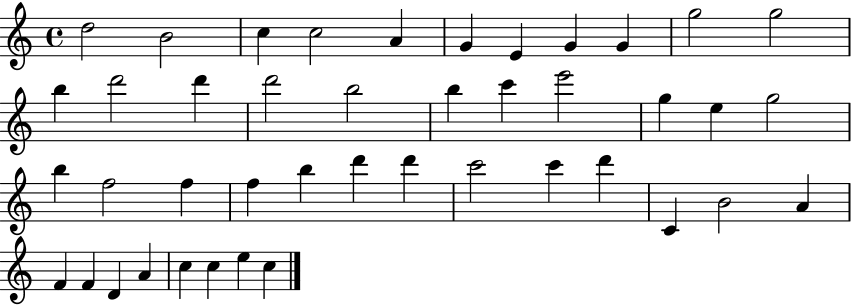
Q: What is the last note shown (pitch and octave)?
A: C5